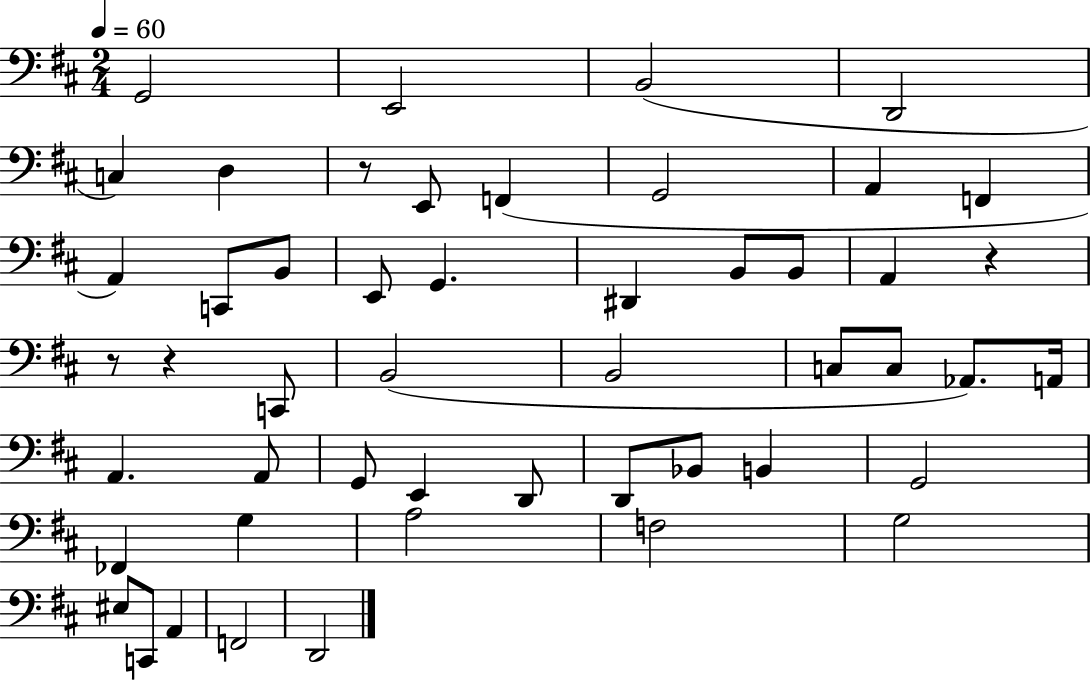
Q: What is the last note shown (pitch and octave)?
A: D2